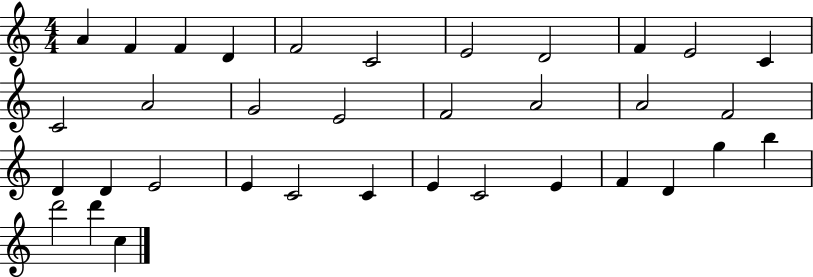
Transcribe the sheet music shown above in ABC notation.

X:1
T:
M:4/4
L:1/8
K:C
A2 F2 F2 D2 | F4 C4 | E4 D4 | F2 E4 C2 |
C4 A4 | G4 E4 | F4 A4 | A4 F4 |
D2 D2 E4 | E2 C4 C2 | E2 C4 E2 | F2 D2 g2 b2 |
d'4 d'2 c2 |]